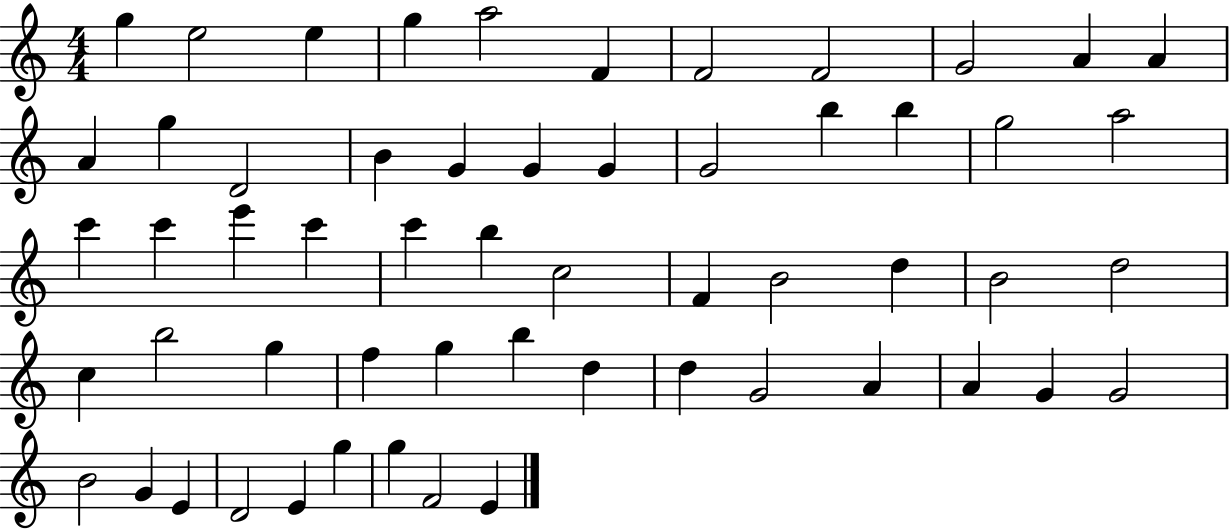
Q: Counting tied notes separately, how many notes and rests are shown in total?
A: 57